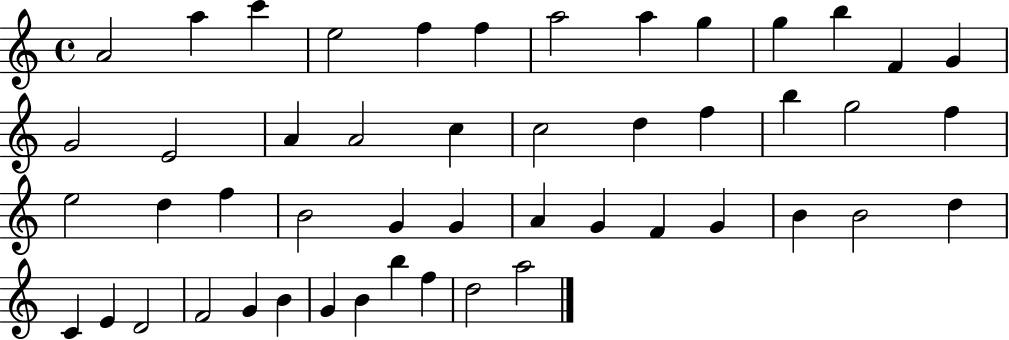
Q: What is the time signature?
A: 4/4